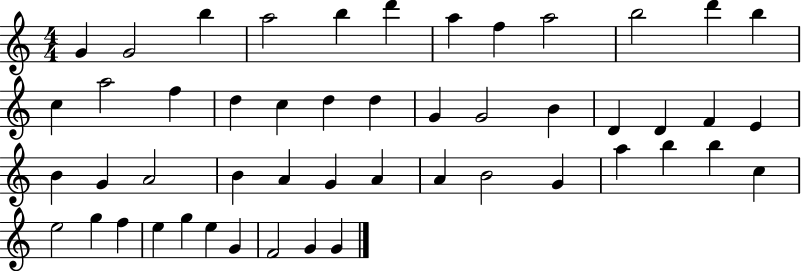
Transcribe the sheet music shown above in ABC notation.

X:1
T:
M:4/4
L:1/8
K:C
G2 G4 b2 | a4 b2 d'2 | a2 f2 a4 | b4 d'2 b2 |
c2 a4 f2 | d2 c2 d2 d2 | G2 G4 B2 | D2 D2 F2 E2 |
B2 G2 A4 | B2 A2 G2 A2 | A2 B4 G2 | a2 b2 b2 c2 |
e4 g2 f2 | e2 g2 e2 G2 | F4 G2 G2 |]